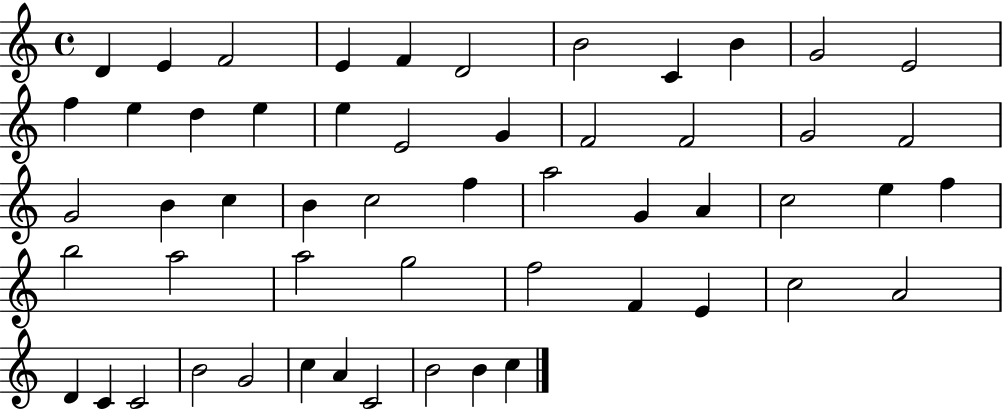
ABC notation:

X:1
T:
M:C
L:1/8
K:C
D2 E2 F4 | E2 F2 D4 | B4 C2 B2 | G4 E4 |
f2 e2 d2 e2 | e2 E4 G2 | F4 F4 | G4 F4 |
G4 B2 c2 | B2 c4 f2 | a4 G2 A2 | c4 e2 f2 |
b4 a4 | a4 g4 | f4 F2 E2 | c4 A4 |
D2 C2 C4 | B4 G4 | c2 A2 C4 | B4 B2 c2 |]